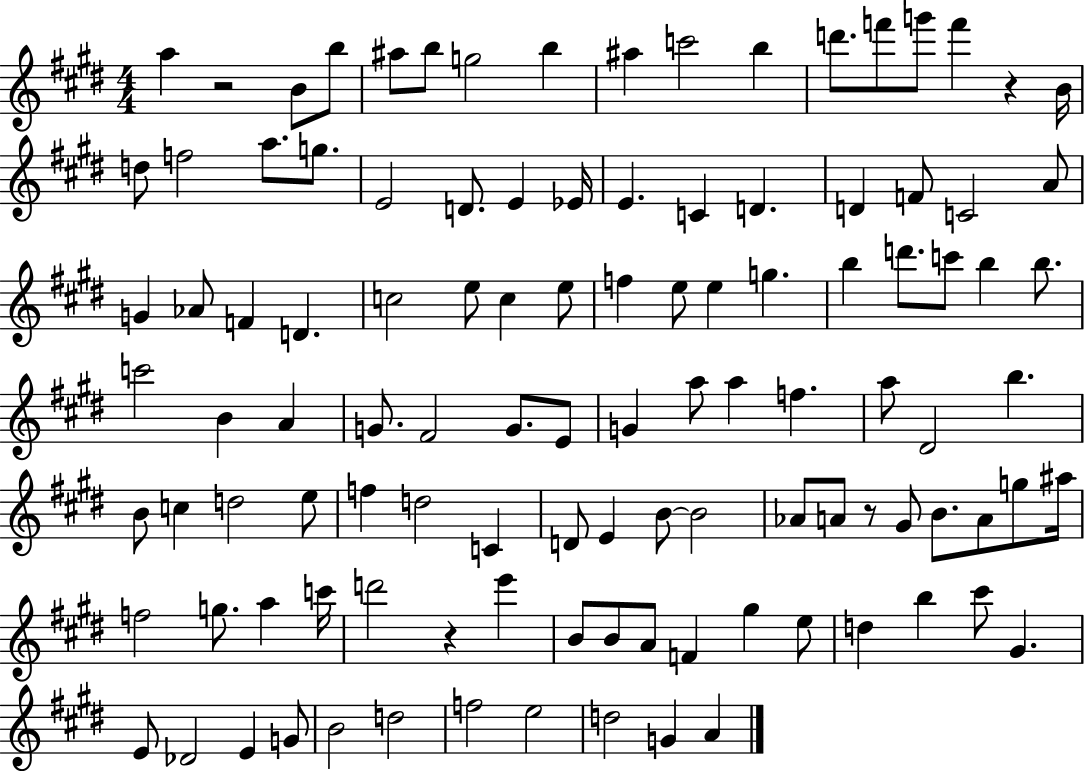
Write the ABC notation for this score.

X:1
T:
M:4/4
L:1/8
K:E
a2 z4 B b | ^a b =g4 b2 | ^a2 =c'4 b2 | =d'3/2 =f' =g' =f'2 z2 B/2 |
=d =f4 a3/2 =g3/2 | E4 =D3/2 E2 _E/2 | E3 =C2 =D3 | =D2 =F =C4 A |
=G2 _A =F2 =D3 | =c4 e =c2 e | =f2 e e2 =g3 | b2 =d'3/2 =c' b2 b3/2 |
=c'4 B2 A2 | =G3/2 F4 =G3/2 E | =G2 a a2 =f3 | a D4 b3 |
B =c2 =d4 e | =f2 =d4 =C2 | =D E2 B- B4 | _A =A z G B3/2 =A =g ^a/2 |
=f4 =g3/2 a2 =c'/2 | =d'4 z2 e'2 | B B A =F2 g2 e | =d2 b2 c' G3 |
E _D4 E2 =G | B4 =d4 | =f4 e4 | =d4 =G2 A2 |]